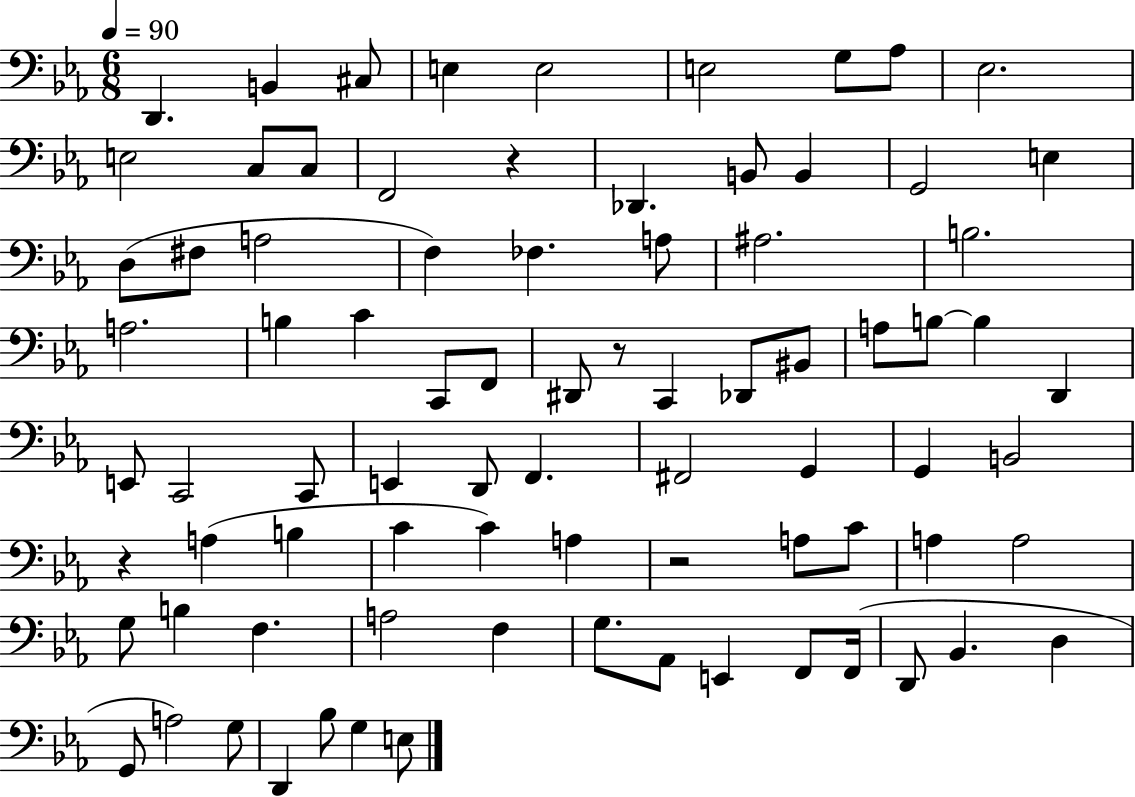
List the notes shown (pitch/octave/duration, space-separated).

D2/q. B2/q C#3/e E3/q E3/h E3/h G3/e Ab3/e Eb3/h. E3/h C3/e C3/e F2/h R/q Db2/q. B2/e B2/q G2/h E3/q D3/e F#3/e A3/h F3/q Fb3/q. A3/e A#3/h. B3/h. A3/h. B3/q C4/q C2/e F2/e D#2/e R/e C2/q Db2/e B#2/e A3/e B3/e B3/q D2/q E2/e C2/h C2/e E2/q D2/e F2/q. F#2/h G2/q G2/q B2/h R/q A3/q B3/q C4/q C4/q A3/q R/h A3/e C4/e A3/q A3/h G3/e B3/q F3/q. A3/h F3/q G3/e. Ab2/e E2/q F2/e F2/s D2/e Bb2/q. D3/q G2/e A3/h G3/e D2/q Bb3/e G3/q E3/e